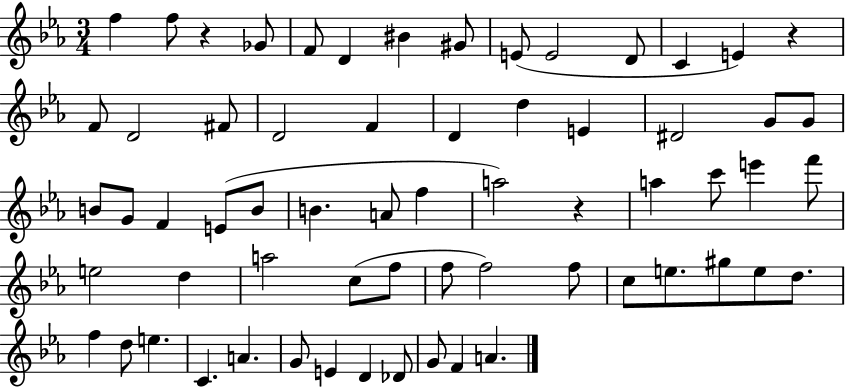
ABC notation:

X:1
T:
M:3/4
L:1/8
K:Eb
f2 f z2 _G | F D2 ^B2 ^G | (=E =E4 D | C2 =E2) z2 |
F D4 ^F | D4 F2 | D2 d2 =E2 | ^D4 G G |
=B G F2 (=E =B | =B3 =A f2 | =a4) z2 | =a2 c' =e'2 f' |
=e4 d2 | =a4 (c f | f f4) f | c =e3/2 ^g =e d3/2 |
f2 d =e3 | C3 =A3 | G =E2 D2 _D | G F2 =A3 |]